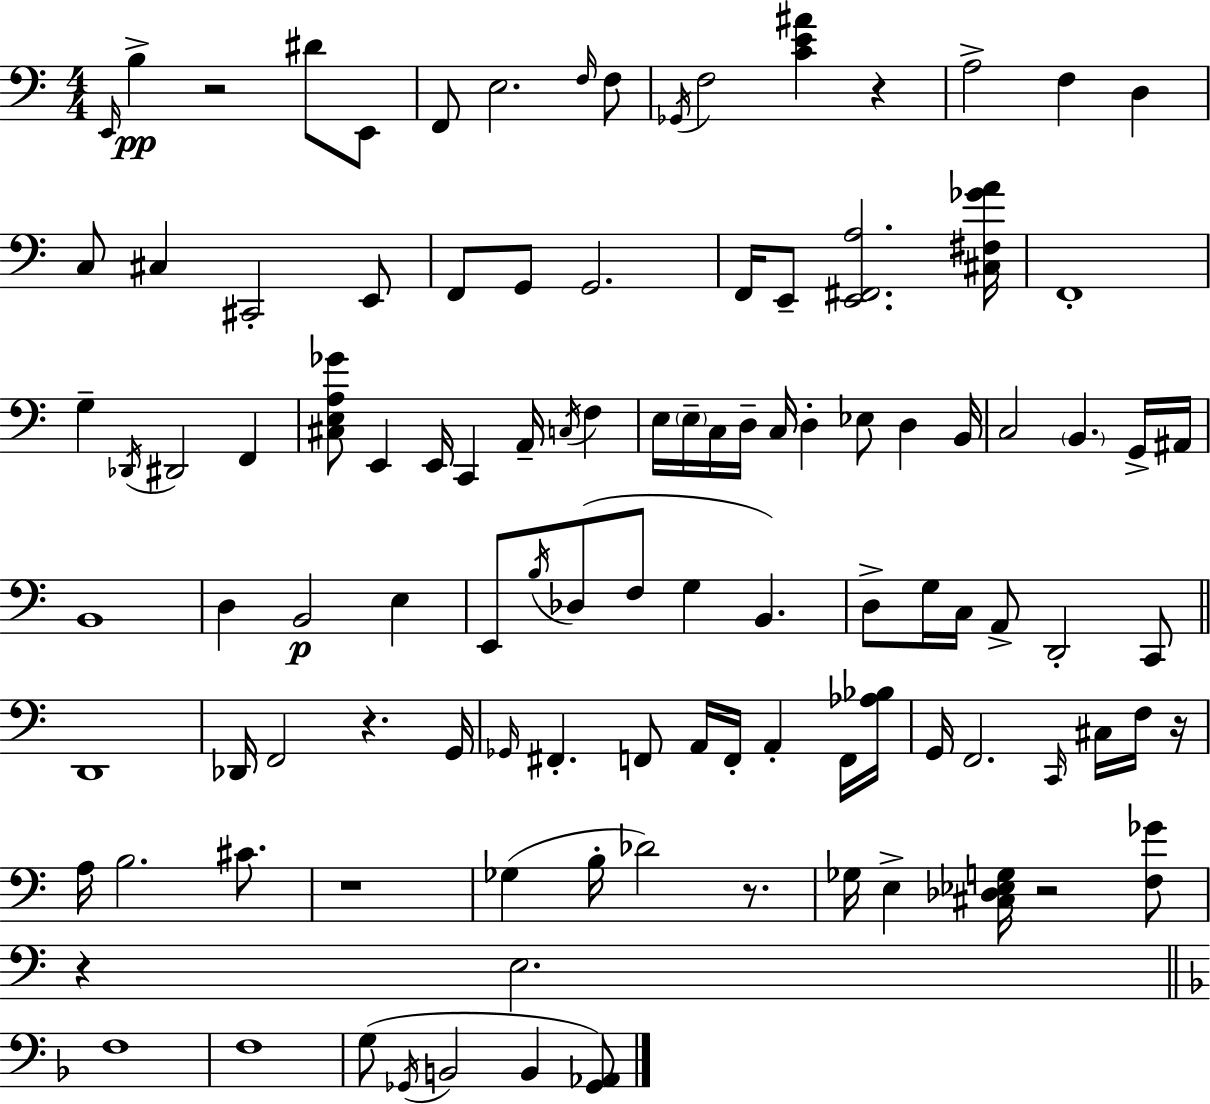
{
  \clef bass
  \numericTimeSignature
  \time 4/4
  \key c \major
  \grace { e,16 }\pp b4-> r2 dis'8 e,8 | f,8 e2. \grace { f16 } f8 | \acciaccatura { ges,16 } f2 <c' e' ais'>4 r4 | a2-> f4 d4 | \break c8 cis4 cis,2-. e,8 | f,8 g,8 g,2. | f,16 e,8-- <e, fis, a>2. <cis fis ges' a'>16 | f,1-. | \break g4-- \acciaccatura { des,16 } dis,2 f,4 | <cis e a ges'>8 e,4 e,16 c,4 a,16-- \acciaccatura { c16 } f4 | e16 \parenthesize e16-- c16 d16-- c16 d4-. ees8 d4 b,16 | c2 \parenthesize b,4. g,16-> ais,16 | \break b,1 | d4 b,2\p e4 | e,8 \acciaccatura { b16 }( des8 f8 g4 b,4.) | d8-> g16 c16 a,8-> d,2-. c,8 | \break \bar "||" \break \key a \minor d,1 | des,16 f,2 r4. g,16 | \grace { ges,16 } fis,4.-. f,8 a,16 f,16-. a,4-. f,16 <aes bes>16 | g,16 f,2. \grace { c,16 } cis16 f16 r16 | \break a16 b2. cis'8. | r1 | ges4( b16-. des'2) r8. | ges16 e4-> <cis des ees g>16 r2 <f ges'>8 | \break r4 e2. | \bar "||" \break \key f \major f1 | f1 | g8( \acciaccatura { ges,16 } b,2 b,4 <ges, aes,>8) | \bar "|."
}